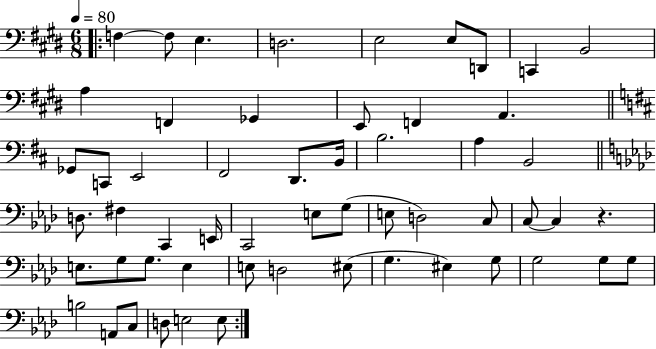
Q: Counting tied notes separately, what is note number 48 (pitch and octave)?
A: G3